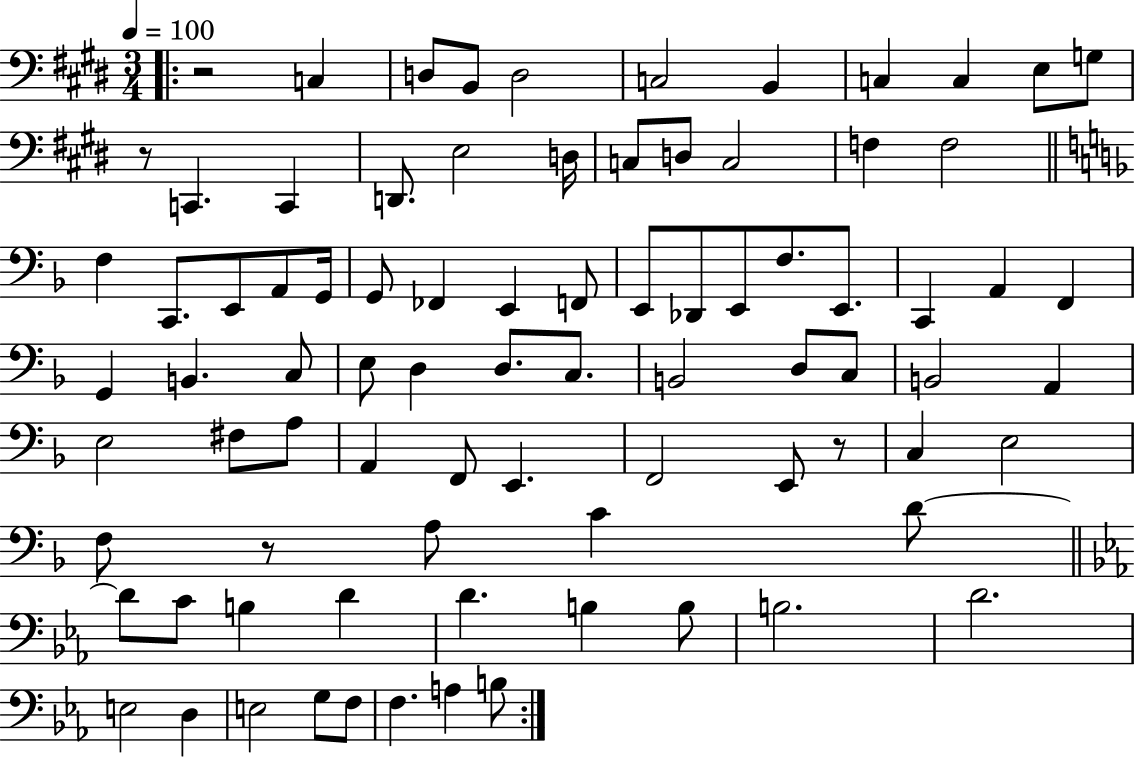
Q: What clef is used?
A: bass